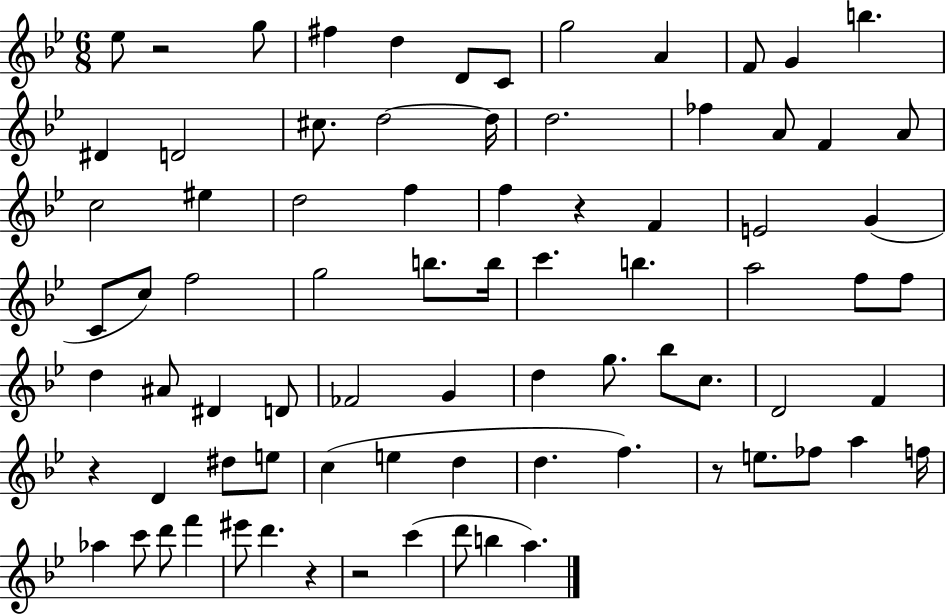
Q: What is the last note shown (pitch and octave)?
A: A5